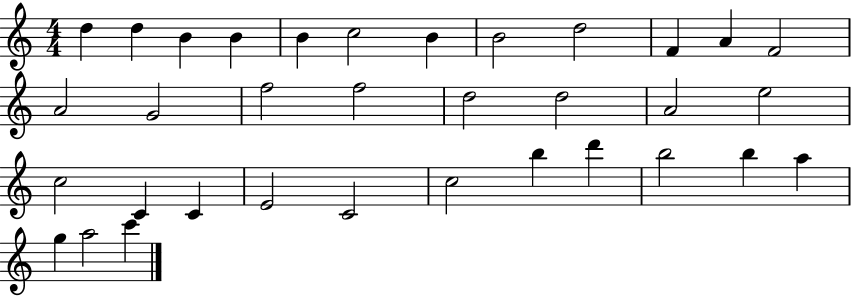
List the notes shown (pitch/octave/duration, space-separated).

D5/q D5/q B4/q B4/q B4/q C5/h B4/q B4/h D5/h F4/q A4/q F4/h A4/h G4/h F5/h F5/h D5/h D5/h A4/h E5/h C5/h C4/q C4/q E4/h C4/h C5/h B5/q D6/q B5/h B5/q A5/q G5/q A5/h C6/q